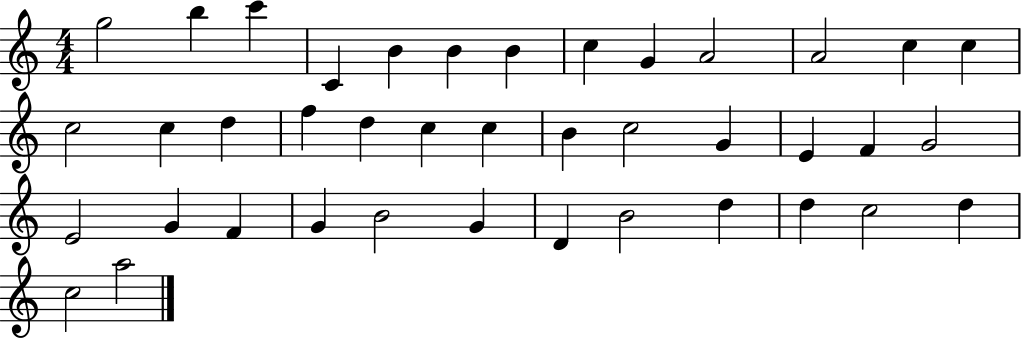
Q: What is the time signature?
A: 4/4